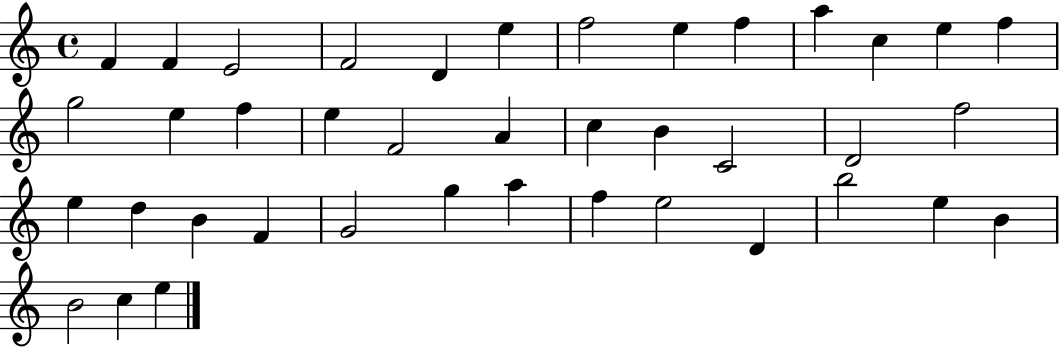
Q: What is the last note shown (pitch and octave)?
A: E5